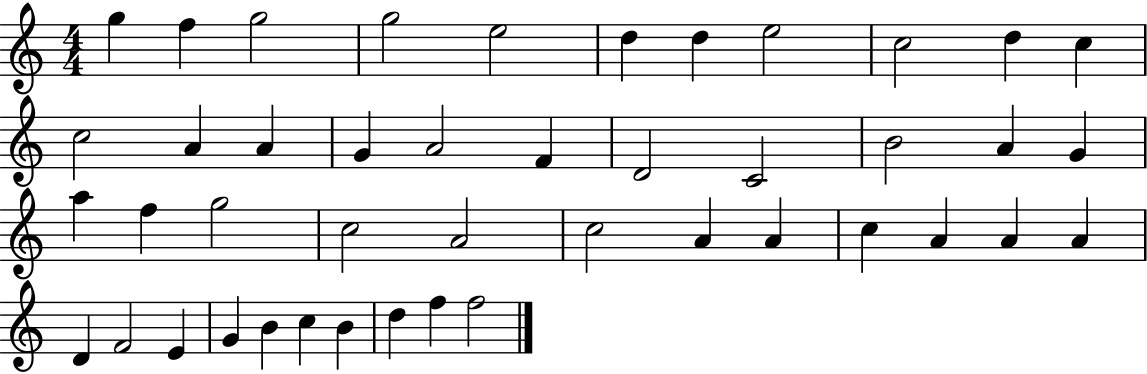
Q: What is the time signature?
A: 4/4